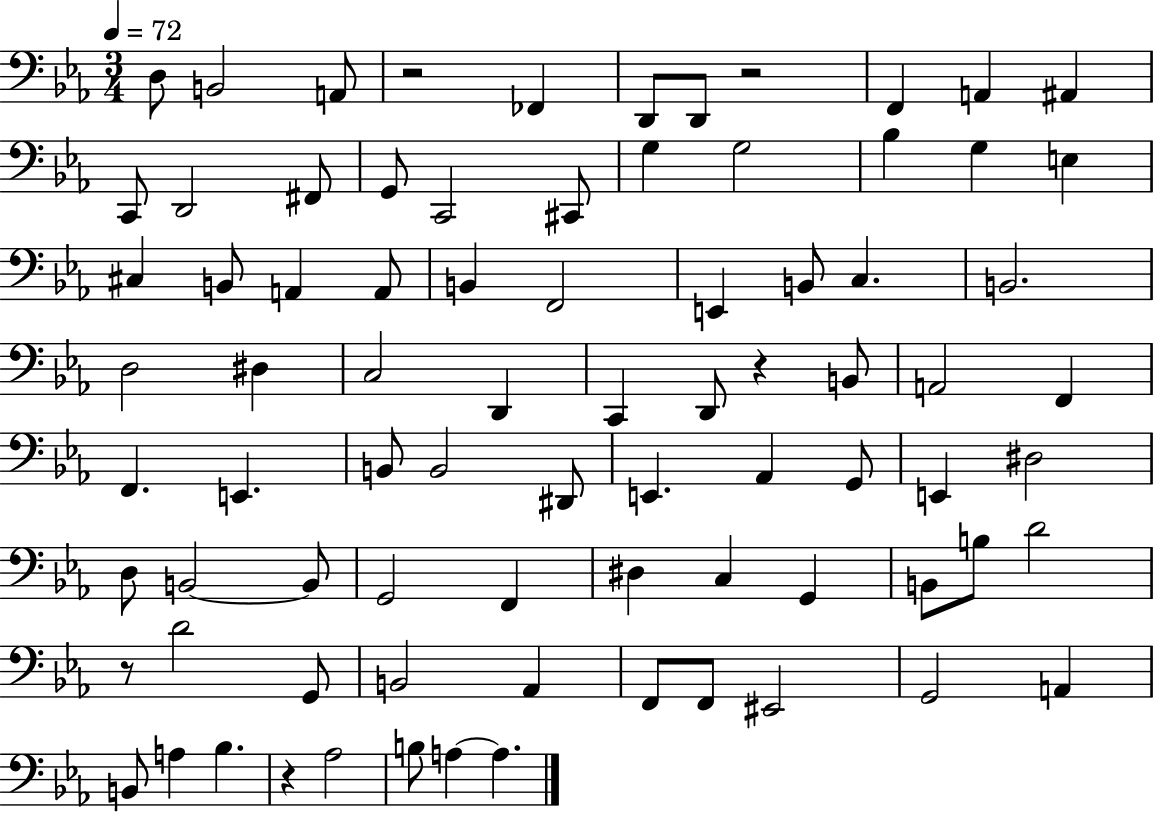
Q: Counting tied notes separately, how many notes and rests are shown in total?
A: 81